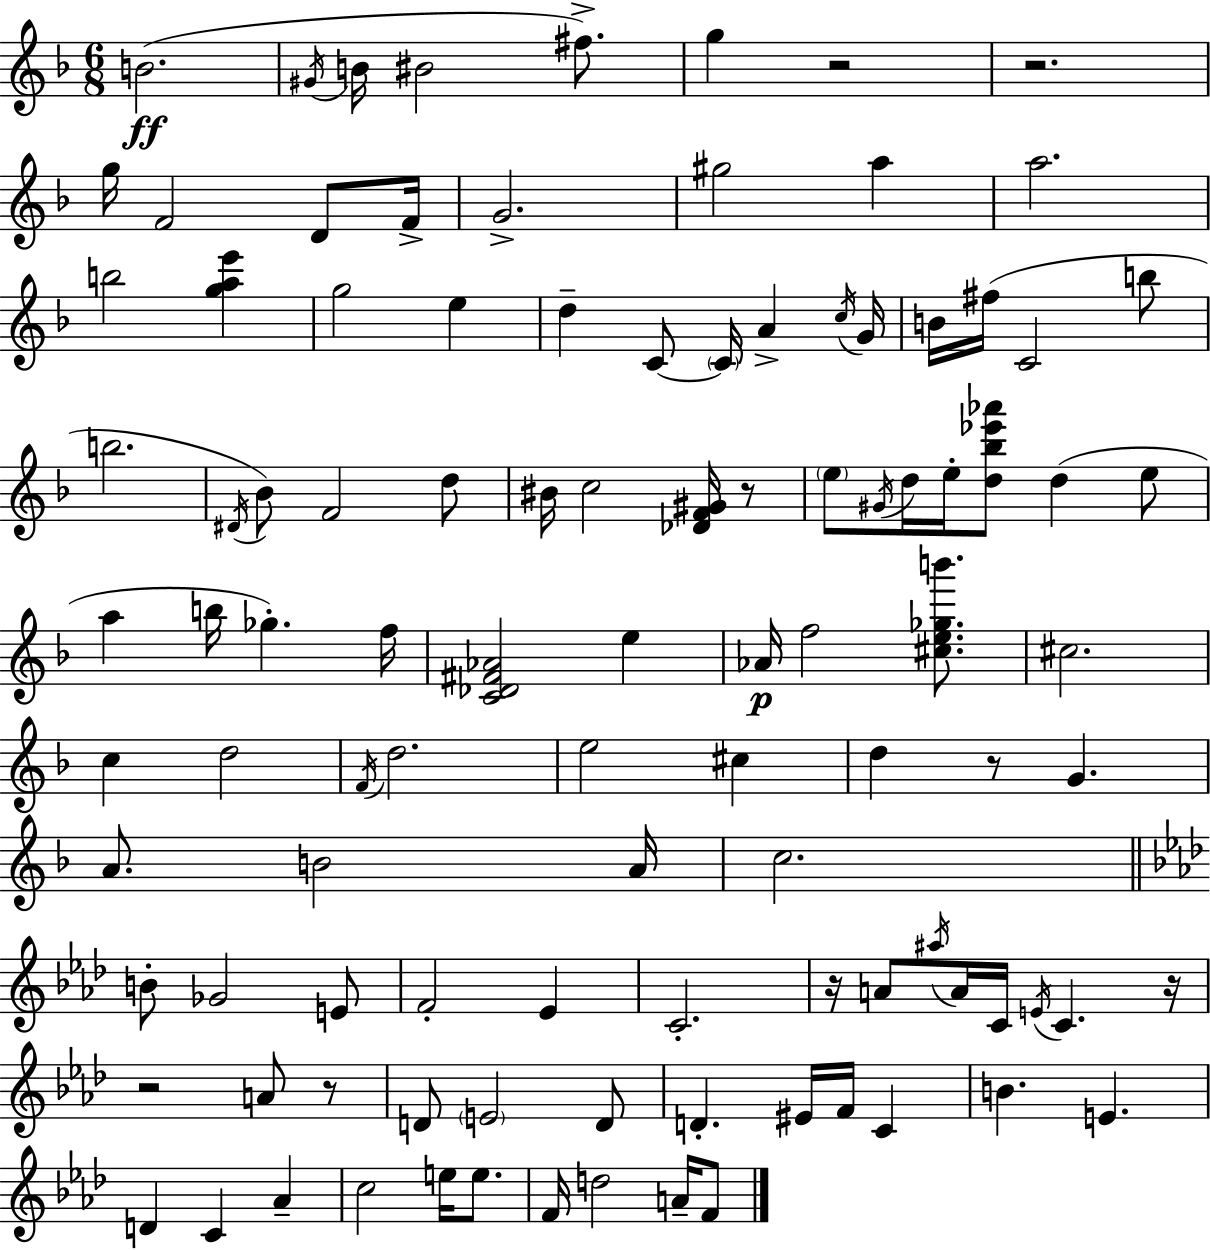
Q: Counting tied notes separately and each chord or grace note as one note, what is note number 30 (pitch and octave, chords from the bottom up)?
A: D#4